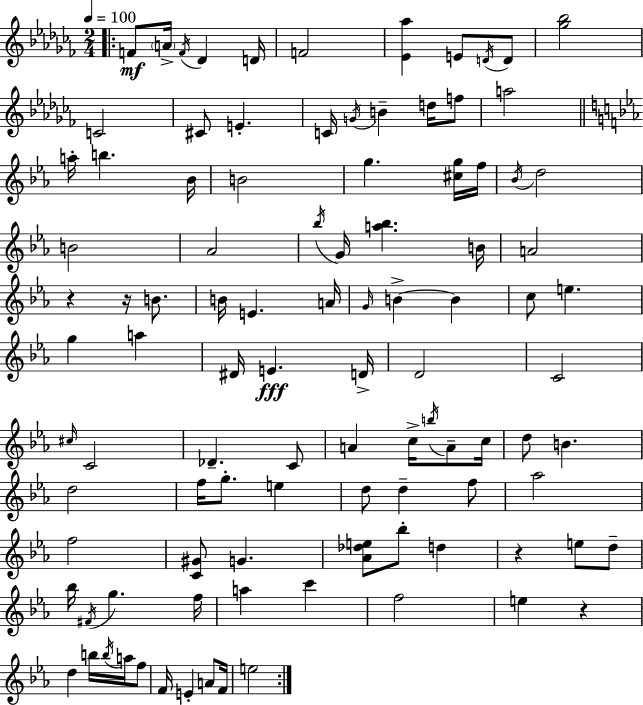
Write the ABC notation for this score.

X:1
T:
M:2/4
L:1/8
Q:1/4=100
K:Abm
|: !mf!=F !accent!=A/2 {/=F/2} D2 =D/2 | =F4 | [Ea]2 =E {/=D/2} =D | [gb]4 |
=C4 | ^C .=E3 | =C/2 {/=G/2} !tenuto!=B2 =d/2 =f | =a4 ||
K:Eb
.=a/2 =b3 _B/2 | =B4 | g3 [^cg]/2 f/2 | {/B/2} d4 |
=B4 | A4 | {/b/2} G/2 [=ab]3 =B/2 | =A4 |
z2 z/2 =B3/2 | =B/2 =E3 =A/2 | {G/2} !accent!=B2- =B2 | c =e3 |
g2 =a2 | ^D/2 !fff!=E3 !accent!=D/2 | D4 | C4 |
{^c/2} =C4 | !tenuto!_D3 C | =A2 !accent!c/2 {/=b/2} !tenuto!=A c/2 | d =B3 |
d4 | f/2 .g3/2 =e2 | d !tenuto!d2 f | a4 |
f4 | [C^G] =G3 | [A_d=e] .b =d2 | z2 =e !tenuto!d |
b/2 {/^F/2} g3 =f/2 | =a2 c'2 | f4 | =e2 z2 |
d2 =b/2 {/=b/2} =a/2 f | F/2 .=E2 =A F/2 | =e4 :|